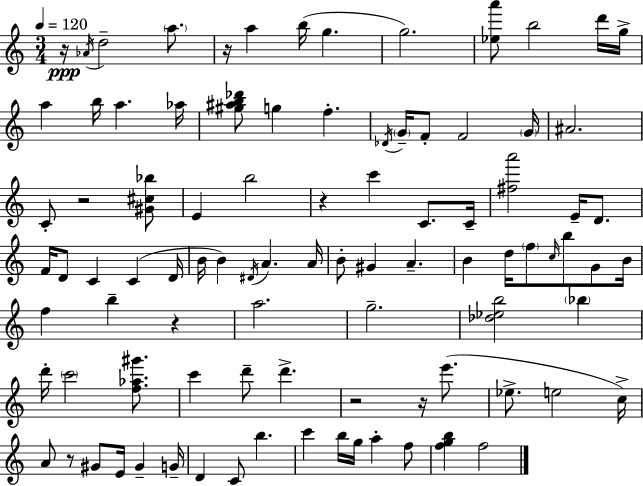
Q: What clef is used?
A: treble